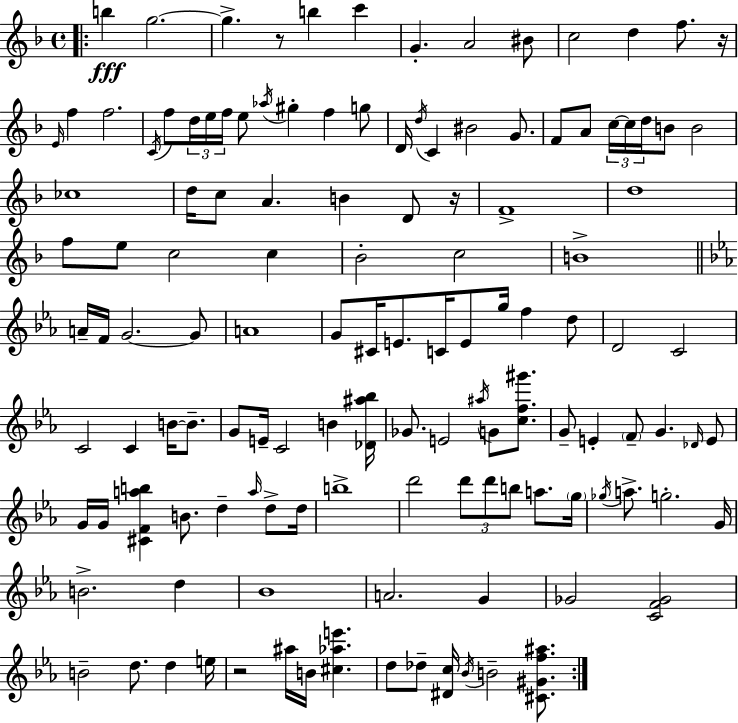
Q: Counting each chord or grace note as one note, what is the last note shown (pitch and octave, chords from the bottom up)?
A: [C#4,G#4,F5,A#5]